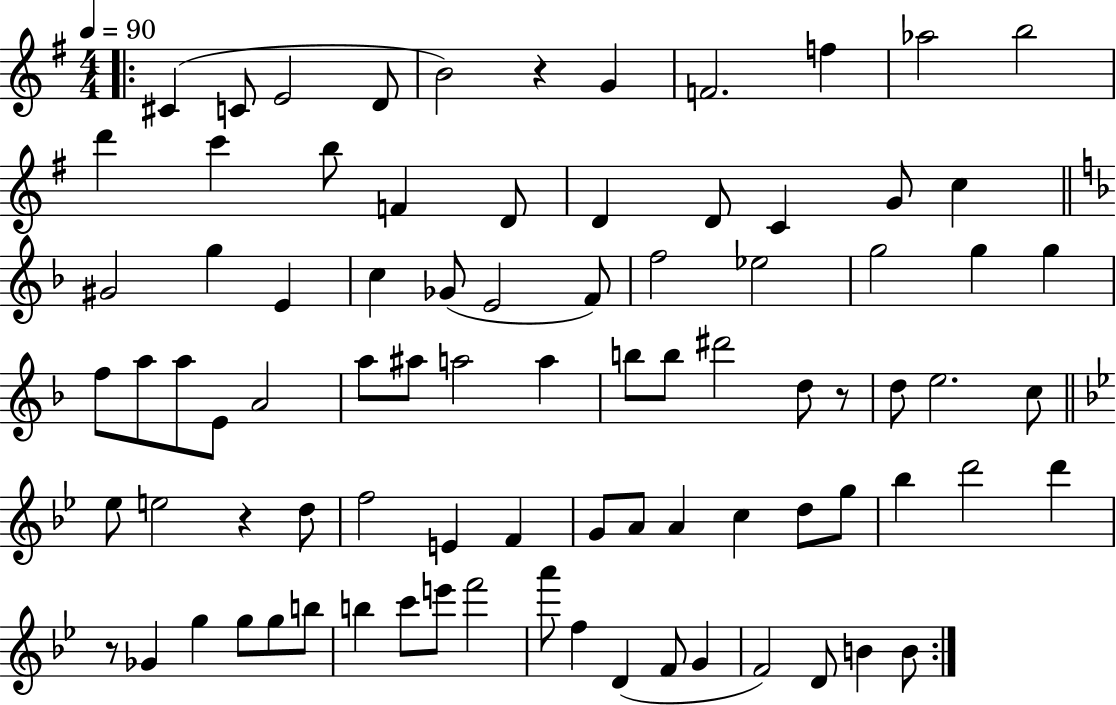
C#4/q C4/e E4/h D4/e B4/h R/q G4/q F4/h. F5/q Ab5/h B5/h D6/q C6/q B5/e F4/q D4/e D4/q D4/e C4/q G4/e C5/q G#4/h G5/q E4/q C5/q Gb4/e E4/h F4/e F5/h Eb5/h G5/h G5/q G5/q F5/e A5/e A5/e E4/e A4/h A5/e A#5/e A5/h A5/q B5/e B5/e D#6/h D5/e R/e D5/e E5/h. C5/e Eb5/e E5/h R/q D5/e F5/h E4/q F4/q G4/e A4/e A4/q C5/q D5/e G5/e Bb5/q D6/h D6/q R/e Gb4/q G5/q G5/e G5/e B5/e B5/q C6/e E6/e F6/h A6/e F5/q D4/q F4/e G4/q F4/h D4/e B4/q B4/e